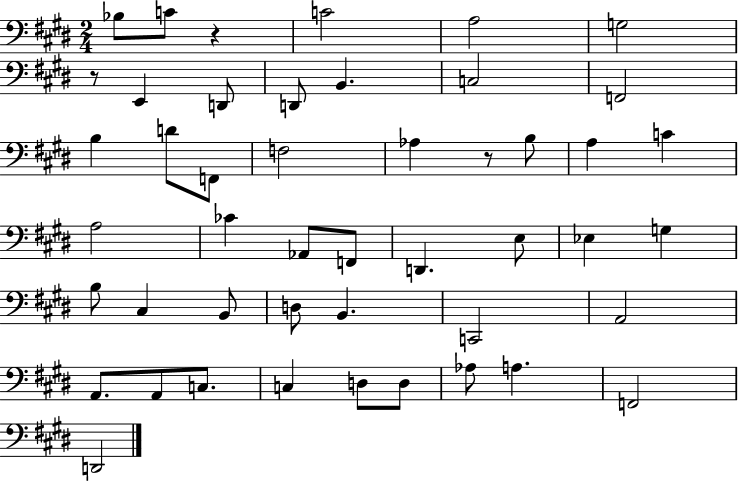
Bb3/e C4/e R/q C4/h A3/h G3/h R/e E2/q D2/e D2/e B2/q. C3/h F2/h B3/q D4/e F2/e F3/h Ab3/q R/e B3/e A3/q C4/q A3/h Cb4/q Ab2/e F2/e D2/q. E3/e Eb3/q G3/q B3/e C#3/q B2/e D3/e B2/q. C2/h A2/h A2/e. A2/e C3/e. C3/q D3/e D3/e Ab3/e A3/q. F2/h D2/h